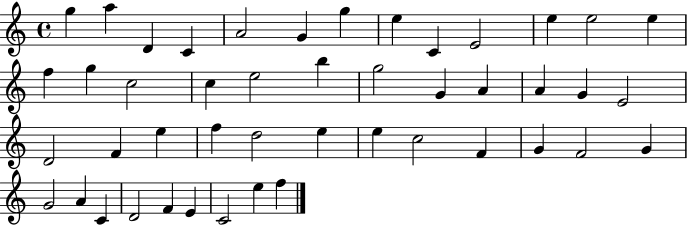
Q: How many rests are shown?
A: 0